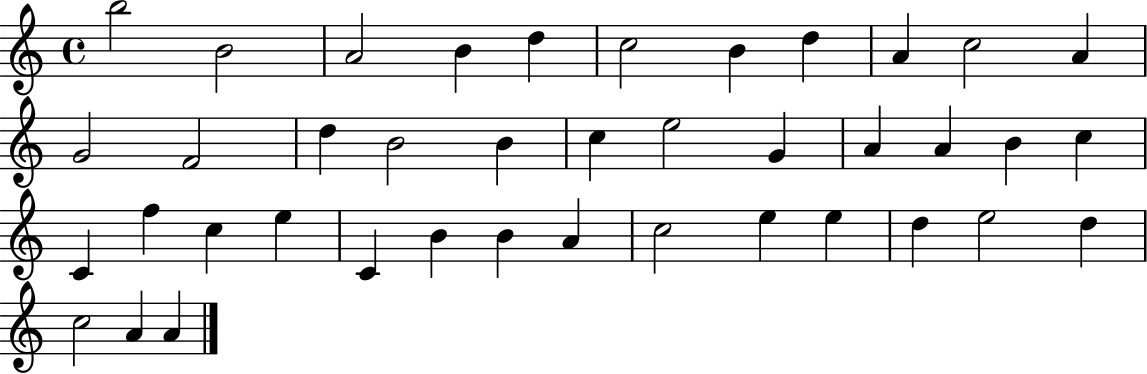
B5/h B4/h A4/h B4/q D5/q C5/h B4/q D5/q A4/q C5/h A4/q G4/h F4/h D5/q B4/h B4/q C5/q E5/h G4/q A4/q A4/q B4/q C5/q C4/q F5/q C5/q E5/q C4/q B4/q B4/q A4/q C5/h E5/q E5/q D5/q E5/h D5/q C5/h A4/q A4/q